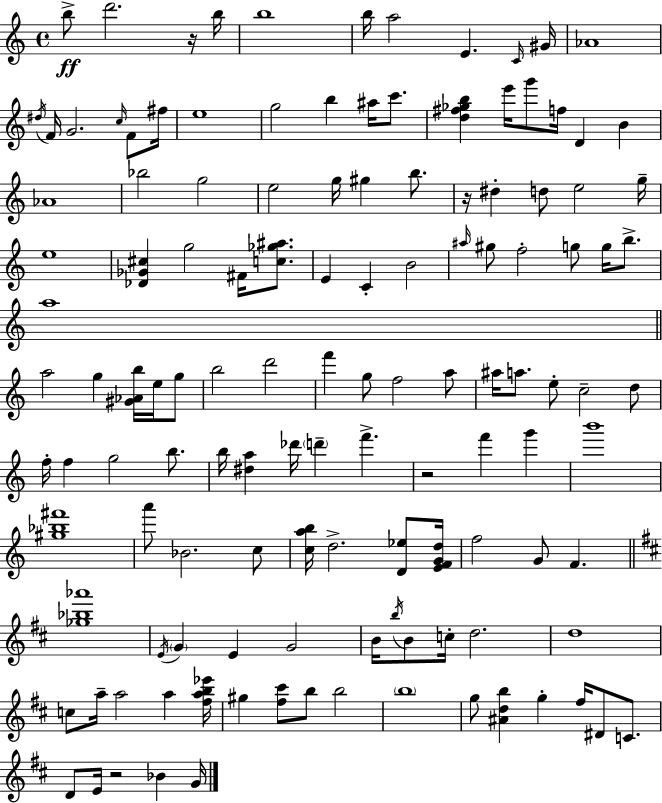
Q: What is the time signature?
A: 4/4